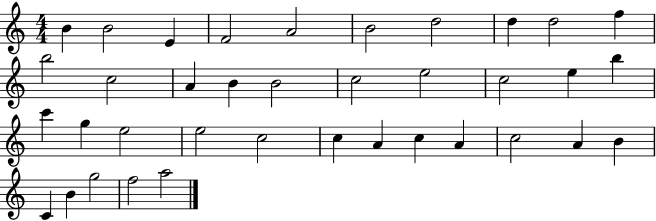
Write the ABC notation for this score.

X:1
T:
M:4/4
L:1/8
K:C
B2 B4 E2 | F4 A4 | B4 d4 | d2 d4 f2 |
b4 c4 | A2 B2 B4 | c4 e4 | c4 e2 b2 |
c'2 g2 e4 | e4 c4 | c2 A2 c2 A2 | c4 A2 B2 |
C2 B2 g4 | f4 a4 |]